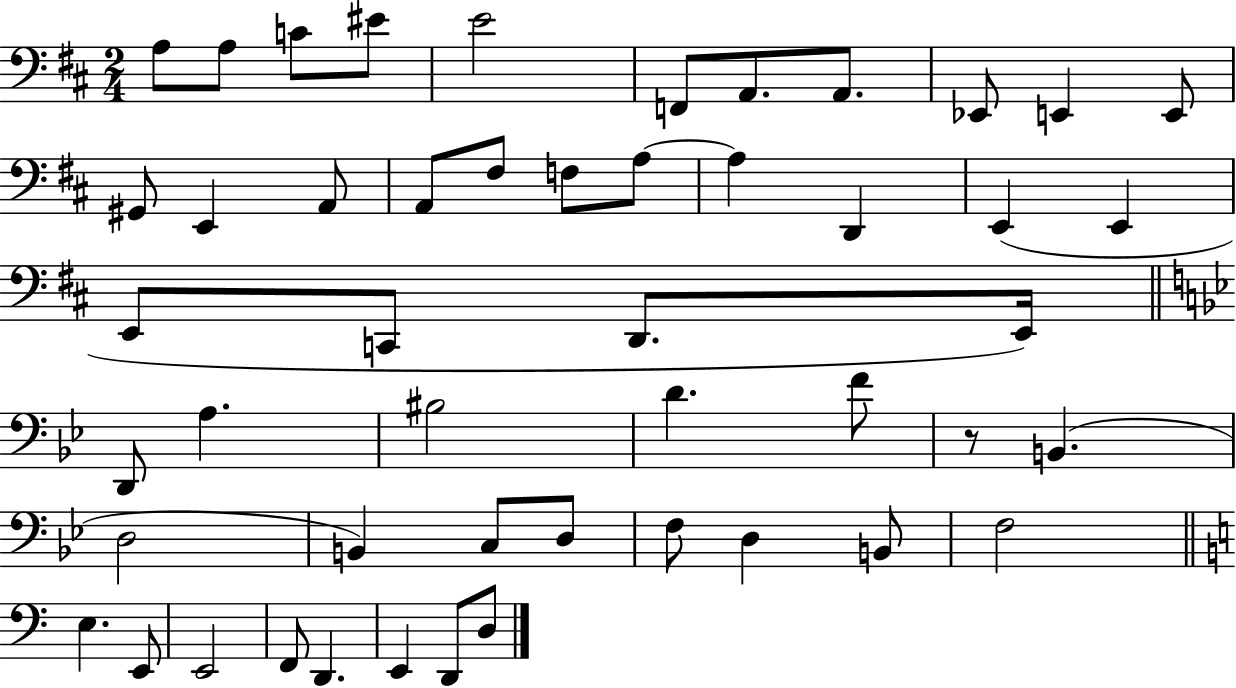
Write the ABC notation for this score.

X:1
T:
M:2/4
L:1/8
K:D clef=bass
A, A, =C ^E | E4 | =F,, A,,3/2 A,,3/2 | _E,, =E,,2 =E,, |
^G,, E,,2 A,, | A,, F, =F, A,- | A,2 D,,2 | (E,,2 E,,2 |
E,, =C,, D,,3/2 E,,/2) ||
K:Gm clef=bass
D,, A,3 | ^B,4 | D3 F | z (=B,,3 |
D,4 | =B,,2) C, D, | F, D,2 =B,, | F,4 ||
K:C clef=bass
E,3 E,, | E,,4 | F,, D,,3 | E,,2 D,, D, |]